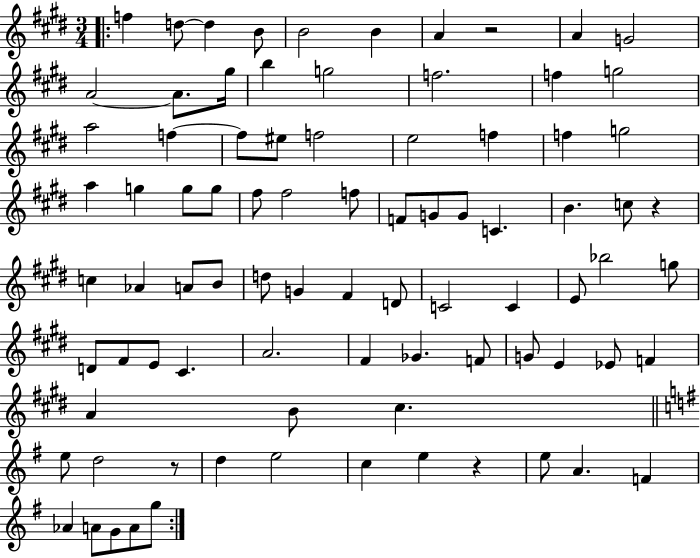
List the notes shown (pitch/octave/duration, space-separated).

F5/q D5/e D5/q B4/e B4/h B4/q A4/q R/h A4/q G4/h A4/h A4/e. G#5/s B5/q G5/h F5/h. F5/q G5/h A5/h F5/q F5/e E#5/e F5/h E5/h F5/q F5/q G5/h A5/q G5/q G5/e G5/e F#5/e F#5/h F5/e F4/e G4/e G4/e C4/q. B4/q. C5/e R/q C5/q Ab4/q A4/e B4/e D5/e G4/q F#4/q D4/e C4/h C4/q E4/e Bb5/h G5/e D4/e F#4/e E4/e C#4/q. A4/h. F#4/q Gb4/q. F4/e G4/e E4/q Eb4/e F4/q A4/q B4/e C#5/q. E5/e D5/h R/e D5/q E5/h C5/q E5/q R/q E5/e A4/q. F4/q Ab4/q A4/e G4/e A4/e G5/e